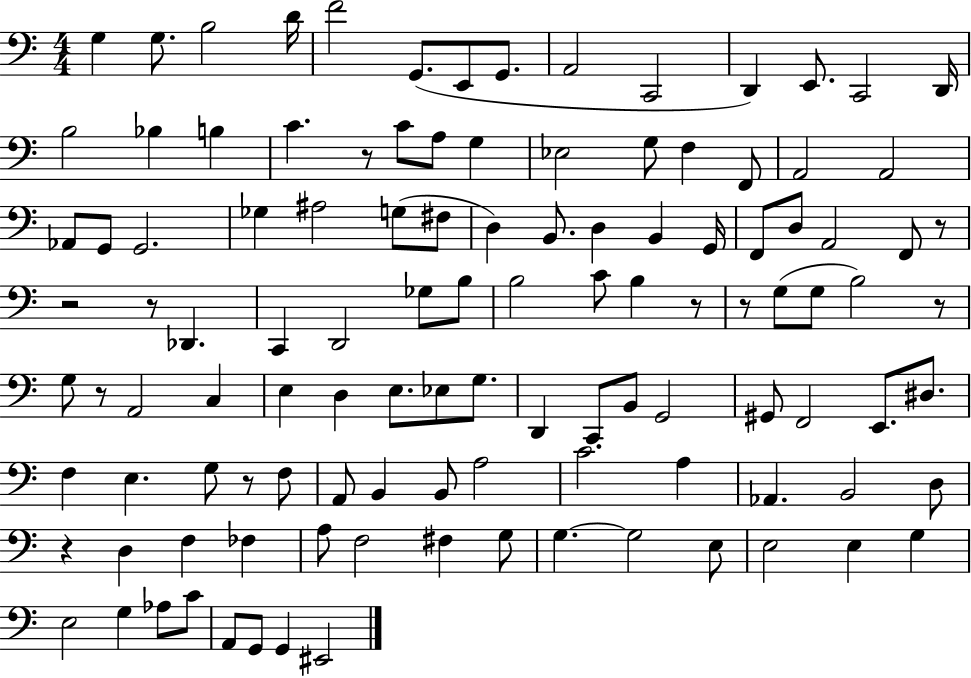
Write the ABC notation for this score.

X:1
T:
M:4/4
L:1/8
K:C clef=bass
G,2 G,3/2 B,4 D/2 | F4 (G,,3/2 E,, G,,3/2 | A,,4 C,,4 | D,,2) E,,3/2 C,,4 D,,/2 |
B,4 _B,2 =B,2 | C3 z C A, G,2 | _E,4 G, F,2 F,, | A,,4 A,,4 |
_A,, G,, G,,6 | _G,2 ^A,4 (=G, ^F, | D,2) B,,3/2 D,2 B,,2 G,,/2 | F,, D, A,,4 F,, z |
z4 z _D,,3 | C,,2 D,,4 _G, B, | B,4 C B,2 z | z (G, G, B,4) z |
G, z A,,4 C,2 | E,2 D,2 E,3/2 _E, G,3/2 | D,,2 C,, B,, G,,4 | ^G,, F,,4 E,,3/2 ^D,3/2 |
F,2 E,3 G, z F, | A,, B,,2 B,, A,4 | C6 A,2 | _A,,3 B,,4 D, |
z2 D,2 F,2 _F,2 | A, F,4 ^F,2 G, | G,3- G,4 E, | E,4 E,2 G,2 |
E,4 G,2 _A, C | A,, G,, G,,2 ^E,,4 |]